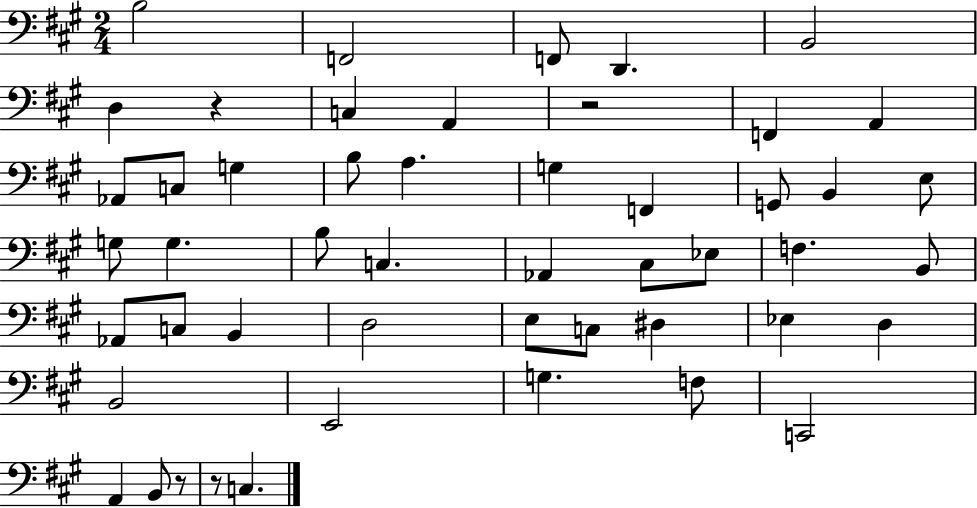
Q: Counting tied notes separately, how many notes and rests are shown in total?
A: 50